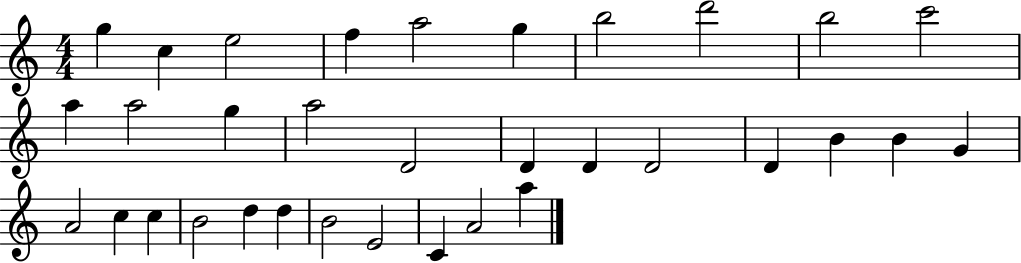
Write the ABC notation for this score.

X:1
T:
M:4/4
L:1/8
K:C
g2 c2 e4 | f2 a4 g2 | b4 d'4 | b4 c'4 |
a2 a4 g2 | a4 D4 | D2 D2 D4 | D2 B2 B2 G2 |
A4 c2 c2 | B4 d2 d2 | B4 E4 | C2 A4 a2 |]